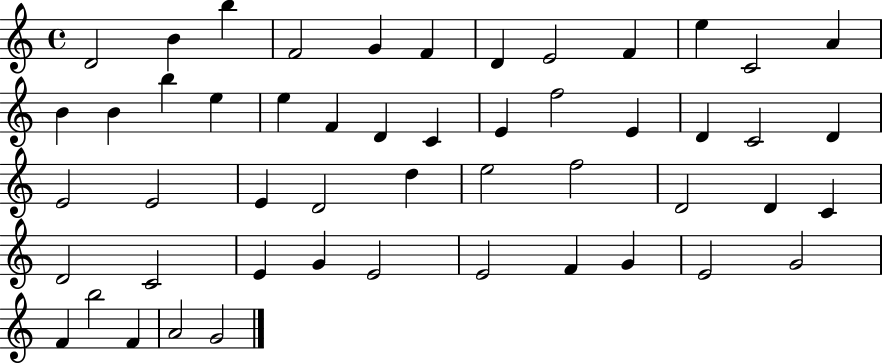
X:1
T:
M:C
L:1/8
K:C
D4 B2 b2 | F4 G2 F2 | D2 E4 F2 | e2 C4 A2 |
B2 B2 b2 e2 | e2 F2 D2 C2 | E2 f4 E2 | D2 C4 D2 |
E4 E4 | E2 D4 d2 | e4 f4 | D4 D2 C2 |
D4 C4 | E2 G2 E4 | E4 F2 G2 | E4 G4 |
F2 b4 F2 | A4 G4 |]